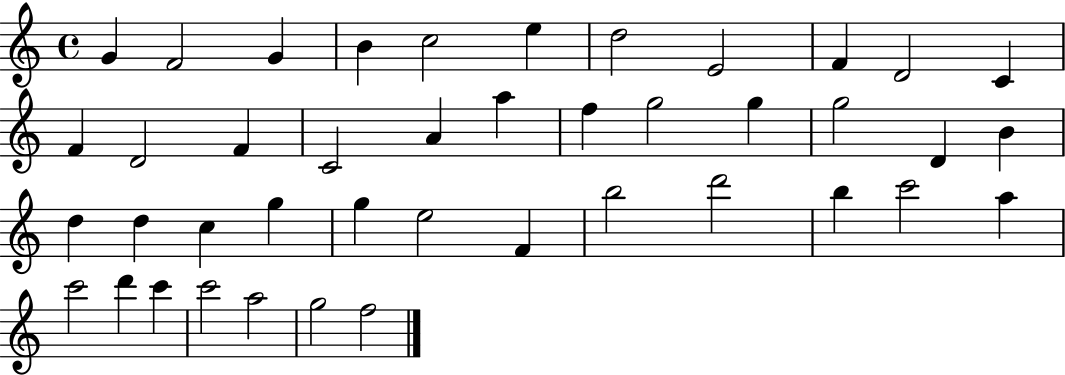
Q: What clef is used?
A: treble